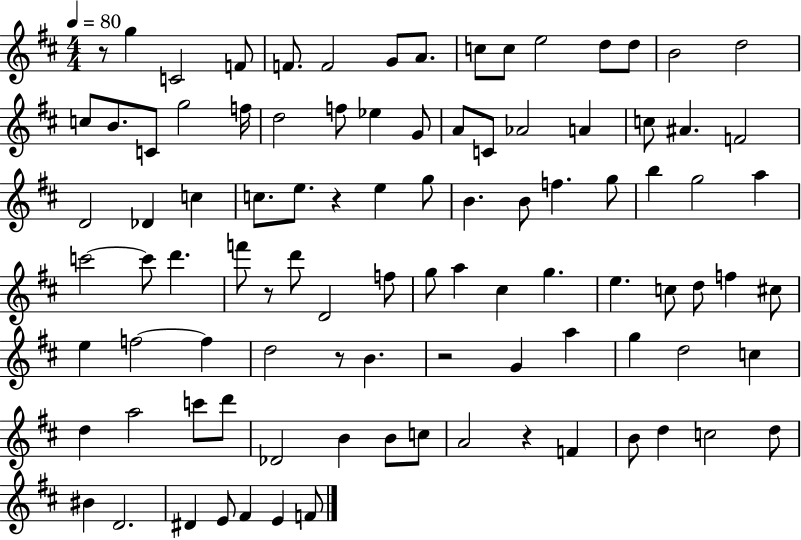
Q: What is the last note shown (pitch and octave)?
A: F4